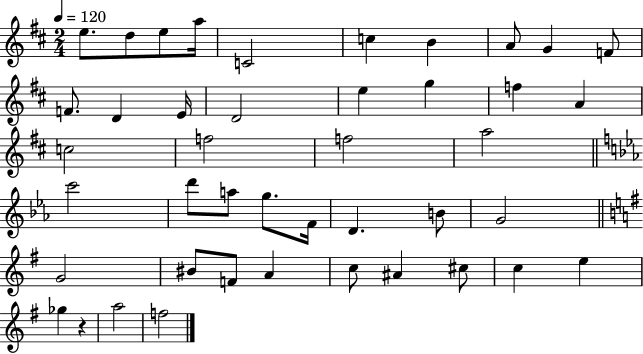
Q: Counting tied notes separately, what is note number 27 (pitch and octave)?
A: F4